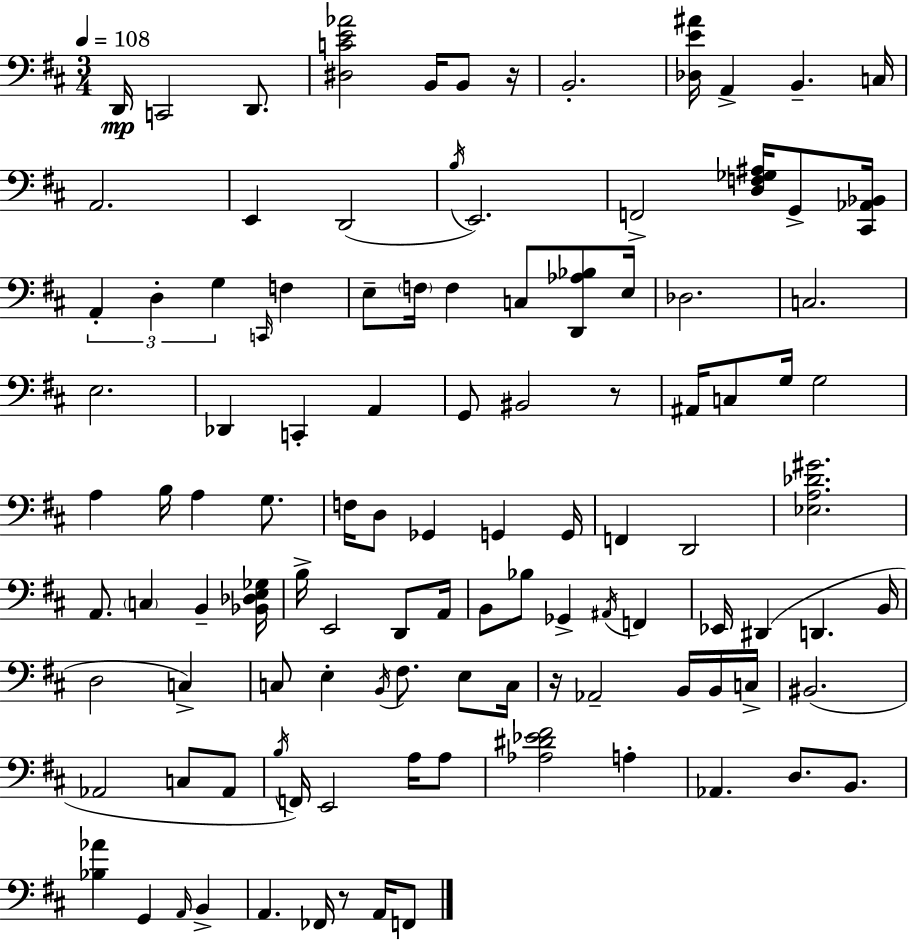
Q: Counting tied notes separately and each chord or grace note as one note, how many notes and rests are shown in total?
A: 110